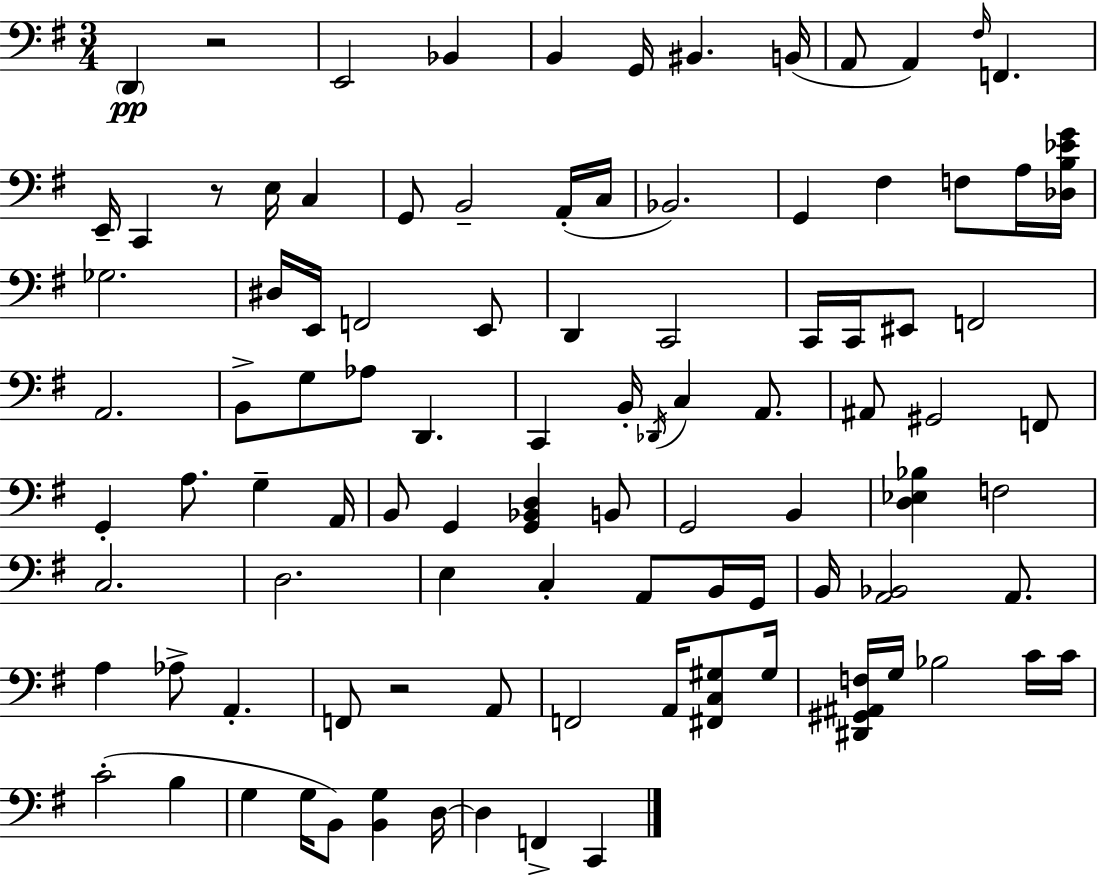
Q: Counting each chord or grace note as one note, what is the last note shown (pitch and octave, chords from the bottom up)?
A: C2